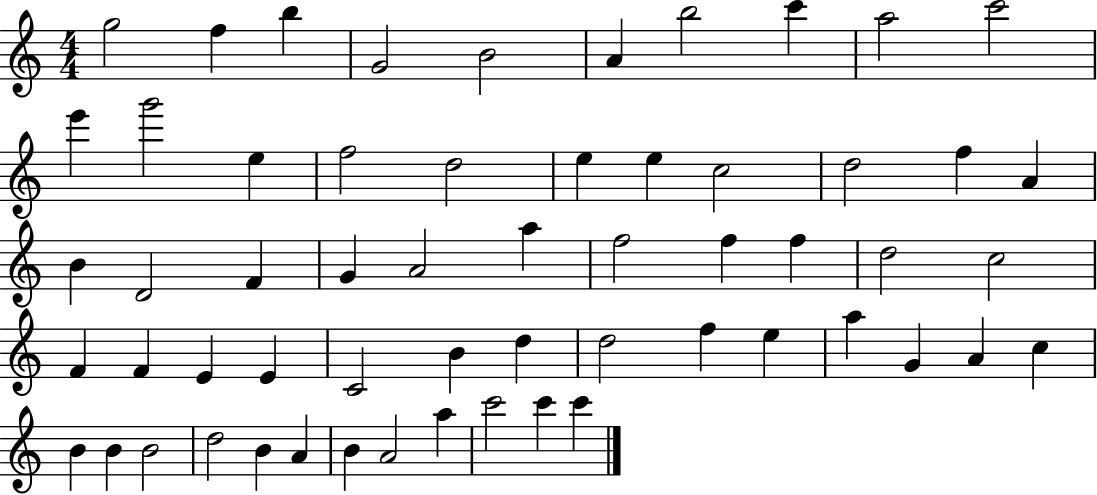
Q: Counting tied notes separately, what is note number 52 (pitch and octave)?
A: A4